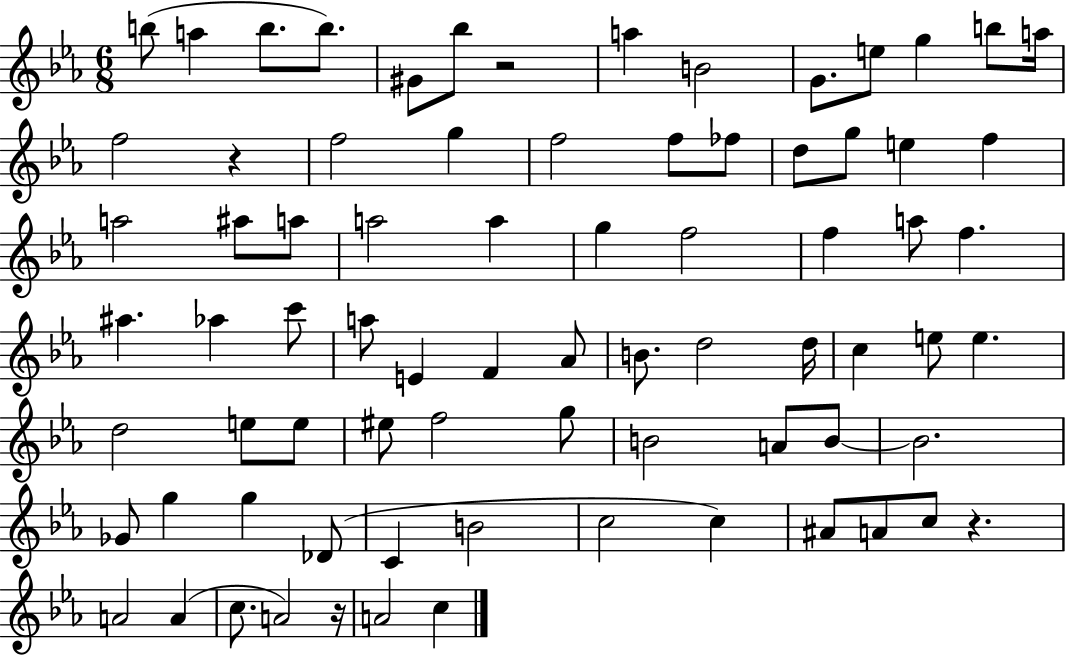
X:1
T:
M:6/8
L:1/8
K:Eb
(=b =a2 =b3/2 =b3/2) | ^G b z4 | =a2 =B4 | G3/2 =e g2 =b =a/2 |
f4 z2 | f4 g2 | f4 f _f | d g =e2 f2 |
=a4 ^a =a | =a4 =a2 | g2 f4 | f2 =a f3 |
^a3 _a2 c' | =a =E2 F2 _A | =B3/2 d4 d/2 | c2 =e =e3 |
d4 =e =e | ^e f4 g | =B4 =A =B- | =B6 |
_G =g2 =g2 (_D | C2 =B4 | c4 c2) | ^A =A c z3 |
=A4 (=A2 | c3/2 =A4) z/2 | =A4 c2 |]